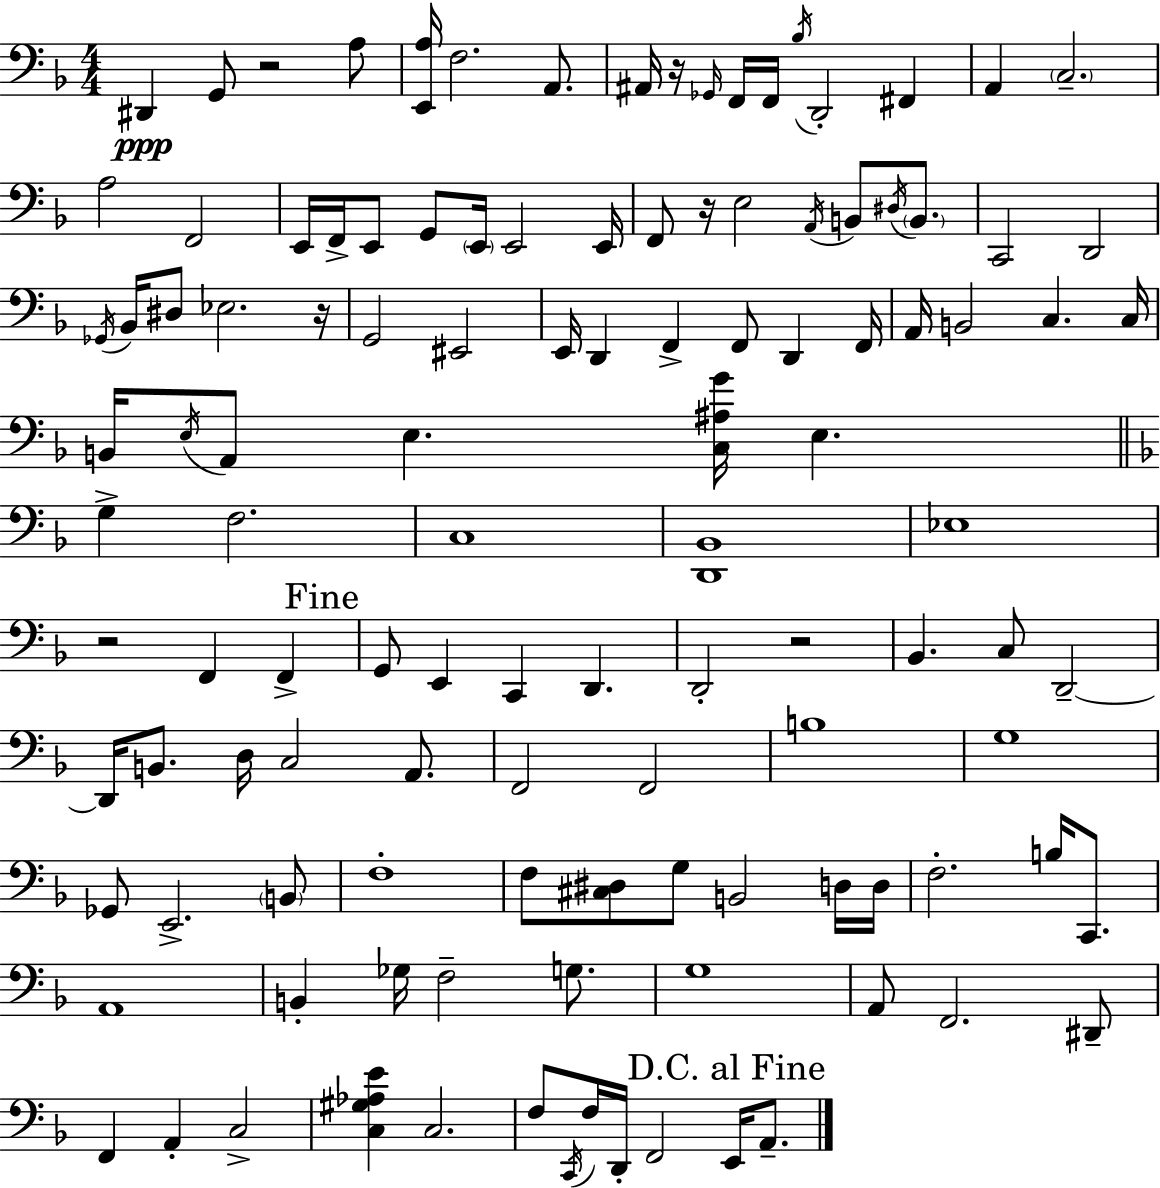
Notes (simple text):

D#2/q G2/e R/h A3/e [E2,A3]/s F3/h. A2/e. A#2/s R/s {Gb2/s} F2/s F2/s {Bb3/s} D2/h F#2/q A2/q C3/h. A3/h F2/h E2/s F2/s E2/e G2/e E2/s E2/h E2/s F2/e R/s E3/h {A2/s} B2/e {D#3/s} B2/e. C2/h D2/h {Gb2/s} Bb2/s D#3/e Eb3/h. R/s G2/h E#2/h E2/s D2/q F2/q F2/e D2/q F2/s A2/s B2/h C3/q. C3/s B2/s {E3/s} A2/e E3/q. [C3,A#3,G4]/s E3/q. G3/q F3/h. C3/w [D2,Bb2]/w Eb3/w R/h F2/q F2/q G2/e E2/q C2/q D2/q. D2/h R/h Bb2/q. C3/e D2/h D2/s B2/e. D3/s C3/h A2/e. F2/h F2/h B3/w G3/w Gb2/e E2/h. B2/e F3/w F3/e [C#3,D#3]/e G3/e B2/h D3/s D3/s F3/h. B3/s C2/e. A2/w B2/q Gb3/s F3/h G3/e. G3/w A2/e F2/h. D#2/e F2/q A2/q C3/h [C3,G#3,Ab3,E4]/q C3/h. F3/e {C2/s} F3/s D2/s F2/h E2/s A2/e.